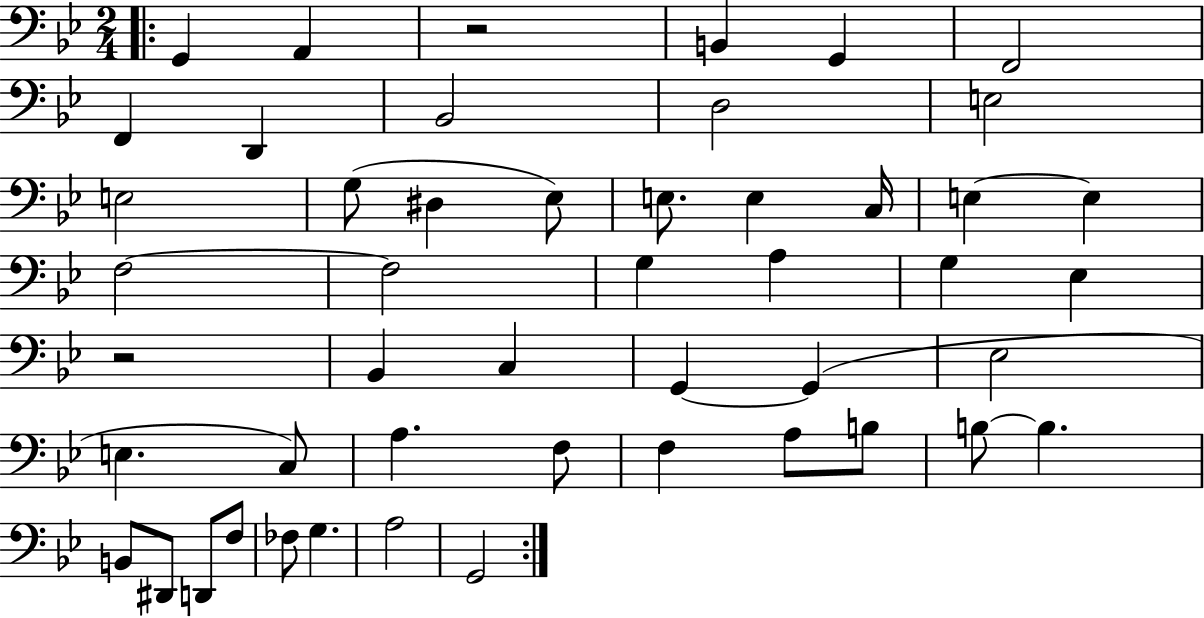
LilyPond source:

{
  \clef bass
  \numericTimeSignature
  \time 2/4
  \key bes \major
  \repeat volta 2 { \bar ".|:" g,4 a,4 | r2 | b,4 g,4 | f,2 | \break f,4 d,4 | bes,2 | d2 | e2 | \break e2 | g8( dis4 ees8) | e8. e4 c16 | e4~ e4 | \break f2~ | f2 | g4 a4 | g4 ees4 | \break r2 | bes,4 c4 | g,4~ g,4( | ees2 | \break e4. c8) | a4. f8 | f4 a8 b8 | b8~ b4. | \break b,8 dis,8 d,8 f8 | fes8 g4. | a2 | g,2 | \break }
}